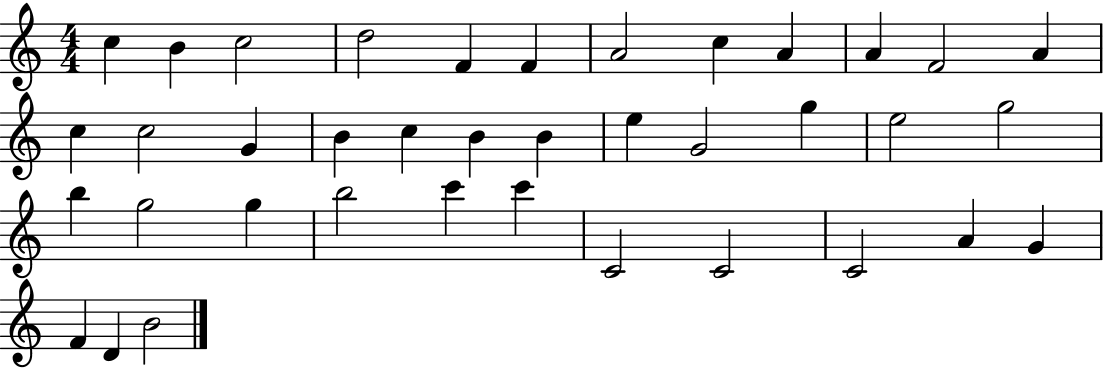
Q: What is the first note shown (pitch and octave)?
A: C5